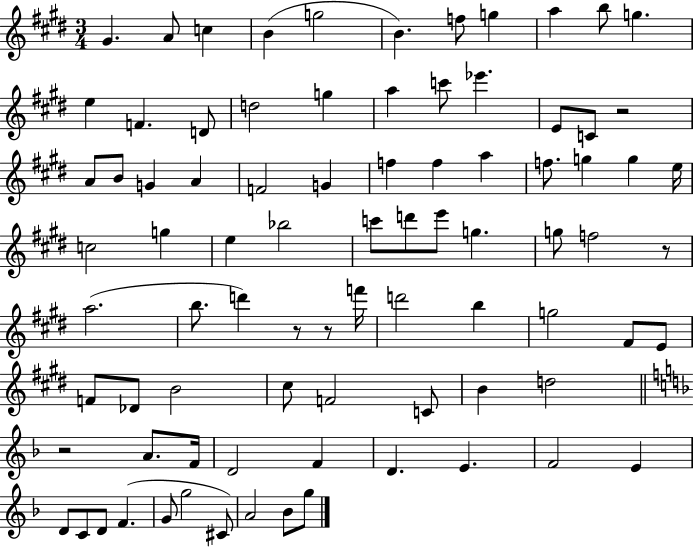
{
  \clef treble
  \numericTimeSignature
  \time 3/4
  \key e \major
  gis'4. a'8 c''4 | b'4( g''2 | b'4.) f''8 g''4 | a''4 b''8 g''4. | \break e''4 f'4. d'8 | d''2 g''4 | a''4 c'''8 ees'''4. | e'8 c'8 r2 | \break a'8 b'8 g'4 a'4 | f'2 g'4 | f''4 f''4 a''4 | f''8. g''4 g''4 e''16 | \break c''2 g''4 | e''4 bes''2 | c'''8 d'''8 e'''8 g''4. | g''8 f''2 r8 | \break a''2.( | b''8. d'''4) r8 r8 f'''16 | d'''2 b''4 | g''2 fis'8 e'8 | \break f'8 des'8 b'2 | cis''8 f'2 c'8 | b'4 d''2 | \bar "||" \break \key f \major r2 a'8. f'16 | d'2 f'4 | d'4. e'4. | f'2 e'4 | \break d'8 c'8 d'8 f'4.( | g'8 g''2 cis'8) | a'2 bes'8 g''8 | \bar "|."
}